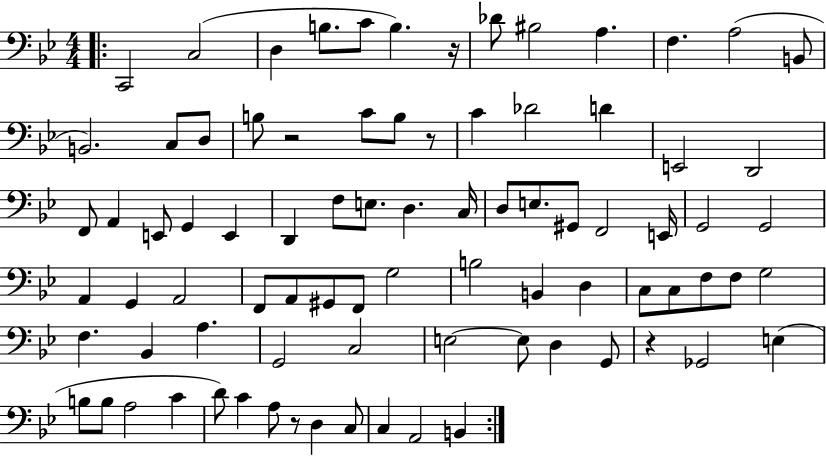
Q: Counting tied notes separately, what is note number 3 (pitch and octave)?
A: D3